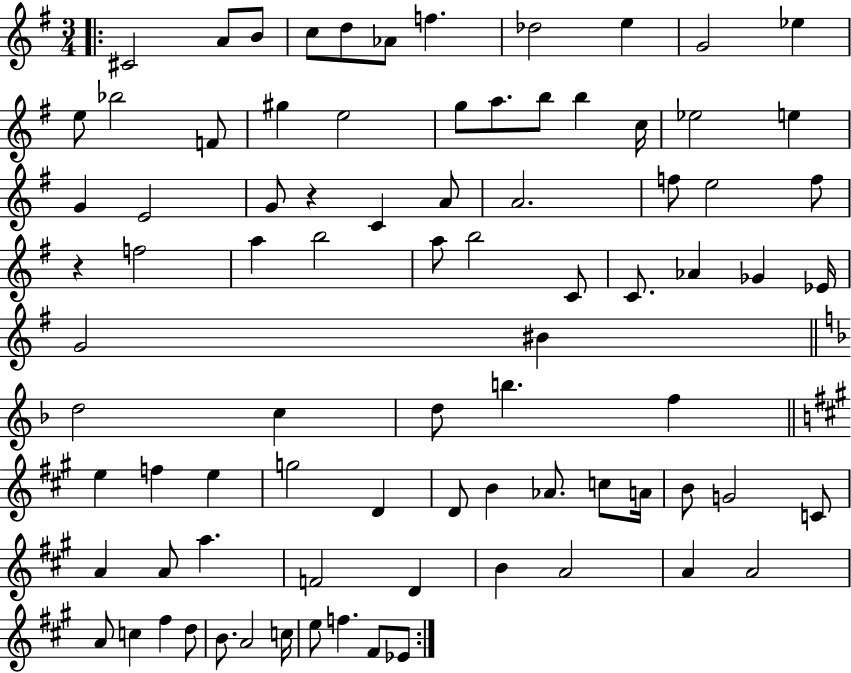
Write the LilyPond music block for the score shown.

{
  \clef treble
  \numericTimeSignature
  \time 3/4
  \key g \major
  \repeat volta 2 { \bar ".|:" cis'2 a'8 b'8 | c''8 d''8 aes'8 f''4. | des''2 e''4 | g'2 ees''4 | \break e''8 bes''2 f'8 | gis''4 e''2 | g''8 a''8. b''8 b''4 c''16 | ees''2 e''4 | \break g'4 e'2 | g'8 r4 c'4 a'8 | a'2. | f''8 e''2 f''8 | \break r4 f''2 | a''4 b''2 | a''8 b''2 c'8 | c'8. aes'4 ges'4 ees'16 | \break g'2 bis'4 | \bar "||" \break \key f \major d''2 c''4 | d''8 b''4. f''4 | \bar "||" \break \key a \major e''4 f''4 e''4 | g''2 d'4 | d'8 b'4 aes'8. c''8 a'16 | b'8 g'2 c'8 | \break a'4 a'8 a''4. | f'2 d'4 | b'4 a'2 | a'4 a'2 | \break a'8 c''4 fis''4 d''8 | b'8. a'2 c''16 | e''8 f''4. fis'8 ees'8 | }
}